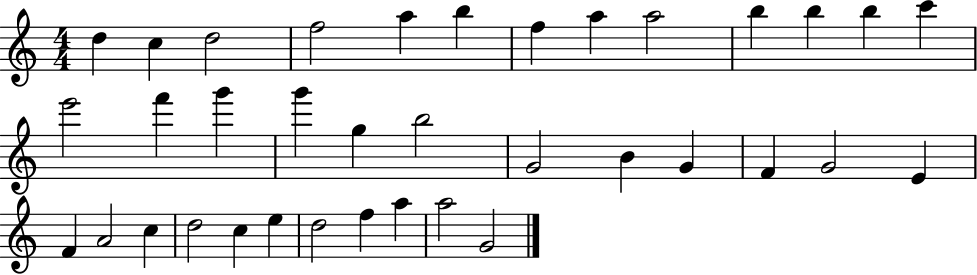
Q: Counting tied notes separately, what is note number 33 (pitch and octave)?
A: F5